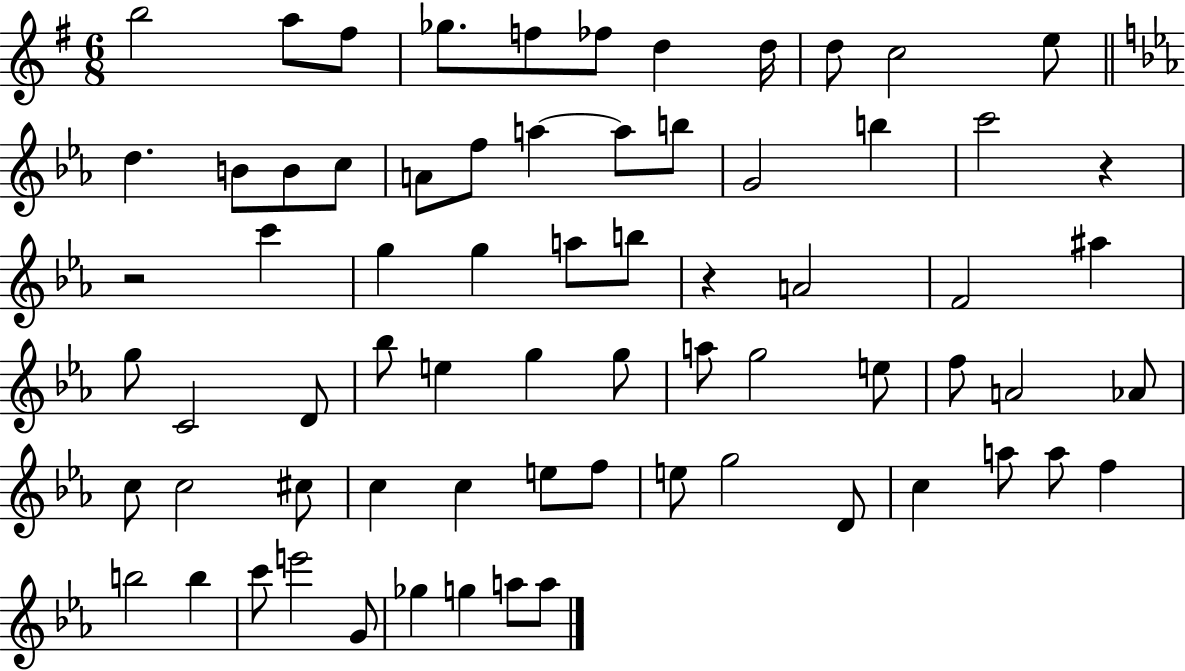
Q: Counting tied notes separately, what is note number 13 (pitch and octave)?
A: B4